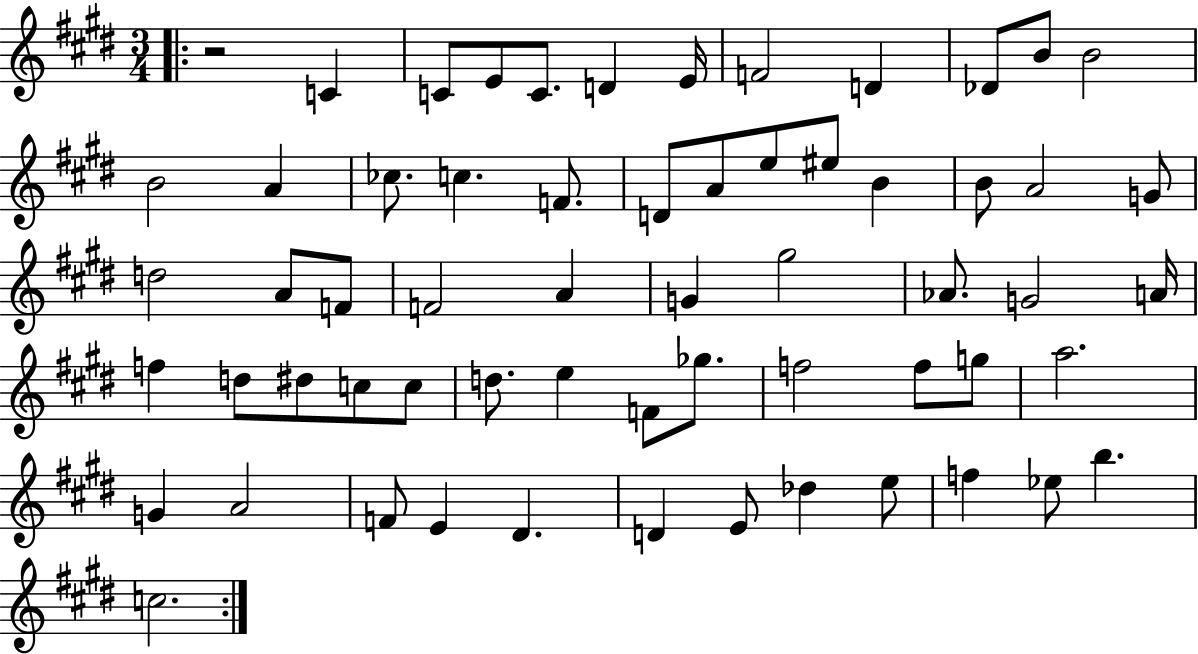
{
  \clef treble
  \numericTimeSignature
  \time 3/4
  \key e \major
  \repeat volta 2 { \bar ".|:" r2 c'4 | c'8 e'8 c'8. d'4 e'16 | f'2 d'4 | des'8 b'8 b'2 | \break b'2 a'4 | ces''8. c''4. f'8. | d'8 a'8 e''8 eis''8 b'4 | b'8 a'2 g'8 | \break d''2 a'8 f'8 | f'2 a'4 | g'4 gis''2 | aes'8. g'2 a'16 | \break f''4 d''8 dis''8 c''8 c''8 | d''8. e''4 f'8 ges''8. | f''2 f''8 g''8 | a''2. | \break g'4 a'2 | f'8 e'4 dis'4. | d'4 e'8 des''4 e''8 | f''4 ees''8 b''4. | \break c''2. | }
}